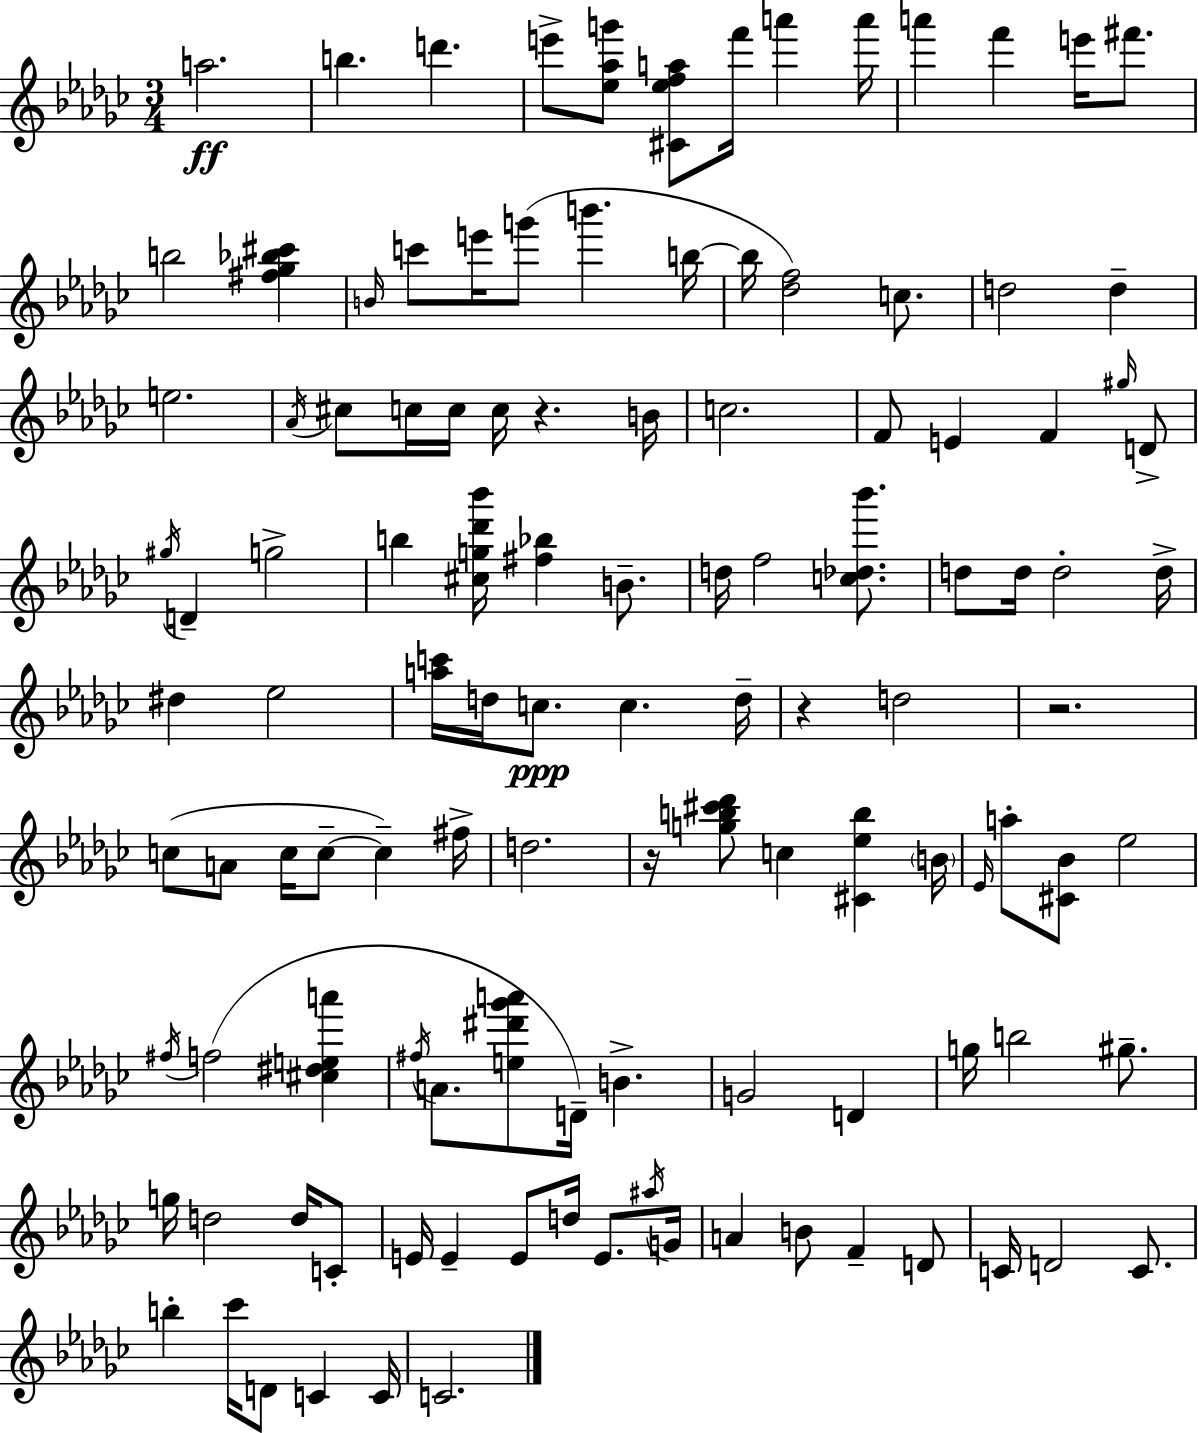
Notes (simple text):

A5/h. B5/q. D6/q. E6/e [Eb5,Ab5,G6]/e [C#4,Eb5,F5,A5]/e F6/s A6/q A6/s A6/q F6/q E6/s F#6/e. B5/h [F#5,Gb5,Bb5,C#6]/q {B4/s} C6/e E6/s G6/e B6/q. B5/s B5/s [Db5,F5]/h C5/e. D5/h D5/q E5/h. {Ab4/s} C#5/e C5/s C5/s C5/s R/q. B4/s C5/h. F4/e E4/q F4/q {G#5/s} D4/e {G#5/s} D4/q G5/h B5/q [C#5,G5,Db6,Bb6]/s [F#5,Bb5]/q B4/e. D5/s F5/h [C5,Db5,Bb6]/e. D5/e D5/s D5/h D5/s D#5/q Eb5/h [A5,C6]/s D5/s C5/e. C5/q. D5/s R/q D5/h R/h. C5/e A4/e C5/s C5/e C5/q F#5/s D5/h. R/s [G5,B5,C#6,Db6]/e C5/q [C#4,Eb5,B5]/q B4/s {Eb4/s} A5/e [C#4,Bb4]/e Eb5/h {F#5/s} F5/h [C#5,D#5,E5,A6]/q {F#5/s} A4/e. [E5,D#6,Gb6,A6]/e D4/s B4/q. G4/h D4/q G5/s B5/h G#5/e. G5/s D5/h D5/s C4/e E4/s E4/q E4/e D5/s E4/e. {A#5/s} G4/s A4/q B4/e F4/q D4/e C4/s D4/h C4/e. B5/q Cb6/s D4/e C4/q C4/s C4/h.